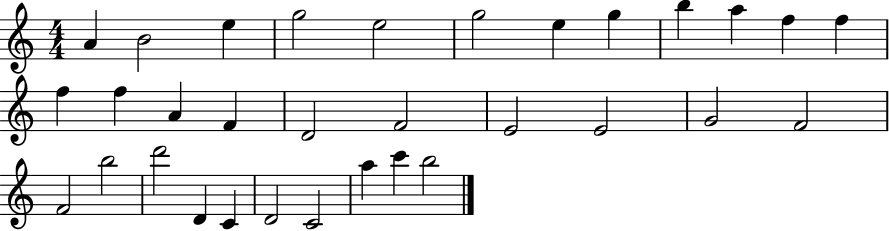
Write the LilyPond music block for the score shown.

{
  \clef treble
  \numericTimeSignature
  \time 4/4
  \key c \major
  a'4 b'2 e''4 | g''2 e''2 | g''2 e''4 g''4 | b''4 a''4 f''4 f''4 | \break f''4 f''4 a'4 f'4 | d'2 f'2 | e'2 e'2 | g'2 f'2 | \break f'2 b''2 | d'''2 d'4 c'4 | d'2 c'2 | a''4 c'''4 b''2 | \break \bar "|."
}